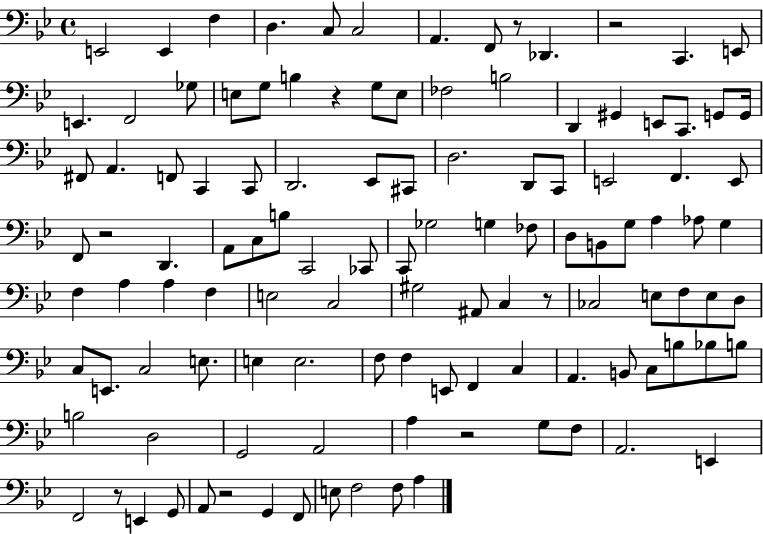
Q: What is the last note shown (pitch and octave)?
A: A3